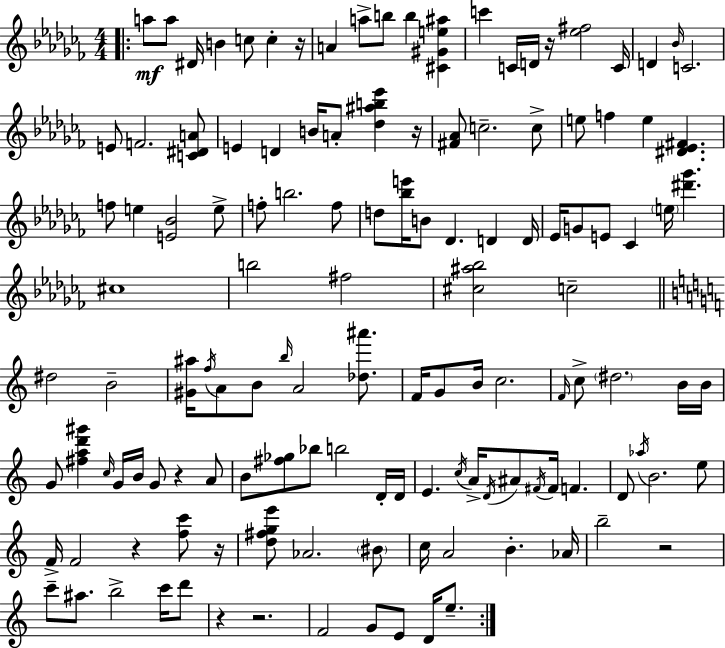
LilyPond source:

{
  \clef treble
  \numericTimeSignature
  \time 4/4
  \key aes \minor
  \repeat volta 2 { \bar ".|:" a''8\mf a''8 dis'16 b'4 c''8 c''4-. r16 | a'4 a''8-> b''8 b''4 <cis' gis' e'' ais''>4 | c'''4 c'16 d'16 r16 <ees'' fis''>2 c'16 | d'4 \grace { bes'16 } c'2. | \break e'8 f'2. <c' dis' a'>8 | e'4 d'4 b'16 a'8-. <des'' ais'' b'' ees'''>4 r16 | <fis' aes'>8 c''2.-- c''8-> | e''8 f''4 e''4 <dis' ees' fis'>4. | \break f''8 e''4 <e' bes'>2 e''8-> | f''8-. b''2. f''8 | d''8 <bes'' e'''>16 b'8 des'4. d'4 d'16 | ees'16 g'8 e'8 ces'4 \parenthesize e''16 <dis''' ges'''>4. | \break cis''1 | b''2 fis''2 | <cis'' ais'' bes''>2 c''2-- | \bar "||" \break \key c \major dis''2 b'2-- | <gis' ais''>16 \acciaccatura { f''16 } a'8 b'8 \grace { b''16 } a'2 <des'' ais'''>8. | f'16 g'8 b'16 c''2. | \grace { f'16 } c''8-> \parenthesize dis''2. b'16 b'16 | \break g'8 <fis'' a'' d''' gis'''>4 \grace { c''16 } g'16 b'16 g'8 r4 a'8 | b'8 <fis'' ges''>8 bes''8 b''2 d'16-. d'16 | e'4. \acciaccatura { c''16 } a'16-> \acciaccatura { d'16 } ais'8 \acciaccatura { fis'16 } fis'16 f'4. | d'8 \acciaccatura { aes''16 } b'2. e''8 | \break f'16-> f'2 r4 <f'' c'''>8 r16 | <d'' fis'' g'' e'''>8 aes'2. \parenthesize bis'8 | c''16 a'2 b'4.-. aes'16 | b''2-- r2 | \break c'''8-- ais''8. b''2-> c'''16 d'''8 | r4 r2. | f'2 g'8 e'8 d'16 e''8.-- | }
}